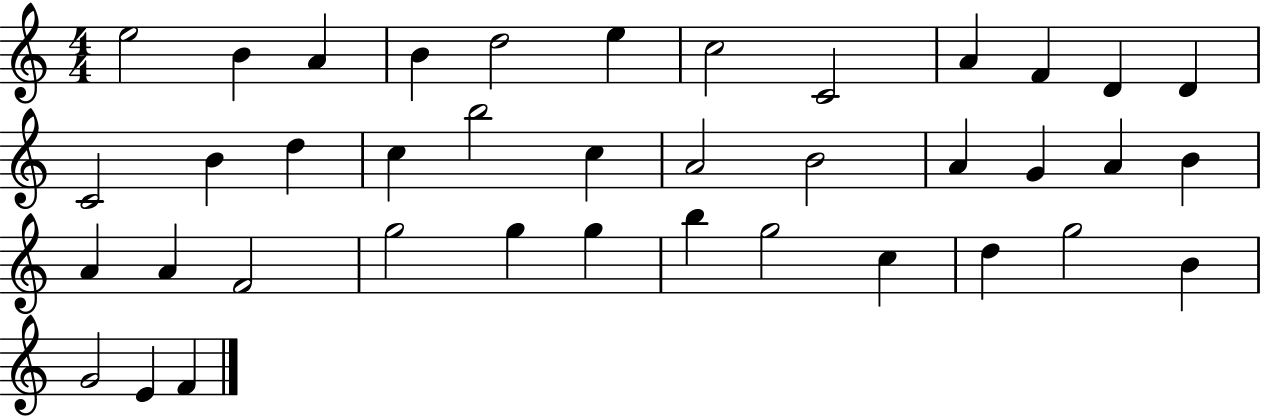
E5/h B4/q A4/q B4/q D5/h E5/q C5/h C4/h A4/q F4/q D4/q D4/q C4/h B4/q D5/q C5/q B5/h C5/q A4/h B4/h A4/q G4/q A4/q B4/q A4/q A4/q F4/h G5/h G5/q G5/q B5/q G5/h C5/q D5/q G5/h B4/q G4/h E4/q F4/q